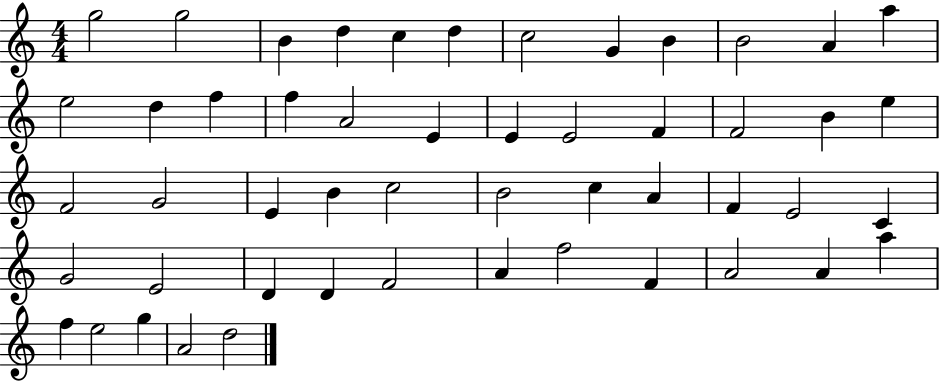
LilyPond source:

{
  \clef treble
  \numericTimeSignature
  \time 4/4
  \key c \major
  g''2 g''2 | b'4 d''4 c''4 d''4 | c''2 g'4 b'4 | b'2 a'4 a''4 | \break e''2 d''4 f''4 | f''4 a'2 e'4 | e'4 e'2 f'4 | f'2 b'4 e''4 | \break f'2 g'2 | e'4 b'4 c''2 | b'2 c''4 a'4 | f'4 e'2 c'4 | \break g'2 e'2 | d'4 d'4 f'2 | a'4 f''2 f'4 | a'2 a'4 a''4 | \break f''4 e''2 g''4 | a'2 d''2 | \bar "|."
}